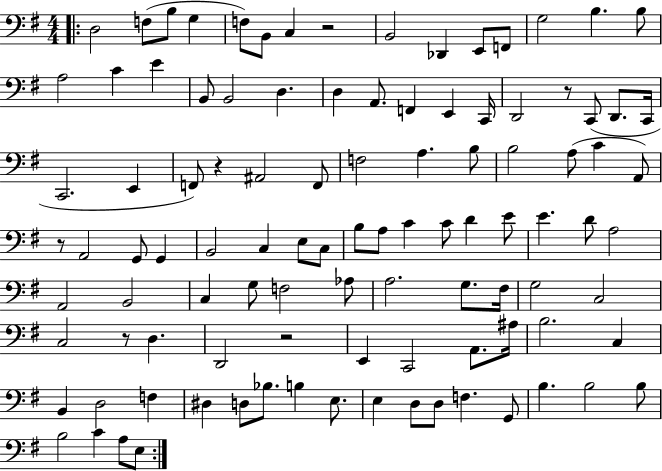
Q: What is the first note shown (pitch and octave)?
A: D3